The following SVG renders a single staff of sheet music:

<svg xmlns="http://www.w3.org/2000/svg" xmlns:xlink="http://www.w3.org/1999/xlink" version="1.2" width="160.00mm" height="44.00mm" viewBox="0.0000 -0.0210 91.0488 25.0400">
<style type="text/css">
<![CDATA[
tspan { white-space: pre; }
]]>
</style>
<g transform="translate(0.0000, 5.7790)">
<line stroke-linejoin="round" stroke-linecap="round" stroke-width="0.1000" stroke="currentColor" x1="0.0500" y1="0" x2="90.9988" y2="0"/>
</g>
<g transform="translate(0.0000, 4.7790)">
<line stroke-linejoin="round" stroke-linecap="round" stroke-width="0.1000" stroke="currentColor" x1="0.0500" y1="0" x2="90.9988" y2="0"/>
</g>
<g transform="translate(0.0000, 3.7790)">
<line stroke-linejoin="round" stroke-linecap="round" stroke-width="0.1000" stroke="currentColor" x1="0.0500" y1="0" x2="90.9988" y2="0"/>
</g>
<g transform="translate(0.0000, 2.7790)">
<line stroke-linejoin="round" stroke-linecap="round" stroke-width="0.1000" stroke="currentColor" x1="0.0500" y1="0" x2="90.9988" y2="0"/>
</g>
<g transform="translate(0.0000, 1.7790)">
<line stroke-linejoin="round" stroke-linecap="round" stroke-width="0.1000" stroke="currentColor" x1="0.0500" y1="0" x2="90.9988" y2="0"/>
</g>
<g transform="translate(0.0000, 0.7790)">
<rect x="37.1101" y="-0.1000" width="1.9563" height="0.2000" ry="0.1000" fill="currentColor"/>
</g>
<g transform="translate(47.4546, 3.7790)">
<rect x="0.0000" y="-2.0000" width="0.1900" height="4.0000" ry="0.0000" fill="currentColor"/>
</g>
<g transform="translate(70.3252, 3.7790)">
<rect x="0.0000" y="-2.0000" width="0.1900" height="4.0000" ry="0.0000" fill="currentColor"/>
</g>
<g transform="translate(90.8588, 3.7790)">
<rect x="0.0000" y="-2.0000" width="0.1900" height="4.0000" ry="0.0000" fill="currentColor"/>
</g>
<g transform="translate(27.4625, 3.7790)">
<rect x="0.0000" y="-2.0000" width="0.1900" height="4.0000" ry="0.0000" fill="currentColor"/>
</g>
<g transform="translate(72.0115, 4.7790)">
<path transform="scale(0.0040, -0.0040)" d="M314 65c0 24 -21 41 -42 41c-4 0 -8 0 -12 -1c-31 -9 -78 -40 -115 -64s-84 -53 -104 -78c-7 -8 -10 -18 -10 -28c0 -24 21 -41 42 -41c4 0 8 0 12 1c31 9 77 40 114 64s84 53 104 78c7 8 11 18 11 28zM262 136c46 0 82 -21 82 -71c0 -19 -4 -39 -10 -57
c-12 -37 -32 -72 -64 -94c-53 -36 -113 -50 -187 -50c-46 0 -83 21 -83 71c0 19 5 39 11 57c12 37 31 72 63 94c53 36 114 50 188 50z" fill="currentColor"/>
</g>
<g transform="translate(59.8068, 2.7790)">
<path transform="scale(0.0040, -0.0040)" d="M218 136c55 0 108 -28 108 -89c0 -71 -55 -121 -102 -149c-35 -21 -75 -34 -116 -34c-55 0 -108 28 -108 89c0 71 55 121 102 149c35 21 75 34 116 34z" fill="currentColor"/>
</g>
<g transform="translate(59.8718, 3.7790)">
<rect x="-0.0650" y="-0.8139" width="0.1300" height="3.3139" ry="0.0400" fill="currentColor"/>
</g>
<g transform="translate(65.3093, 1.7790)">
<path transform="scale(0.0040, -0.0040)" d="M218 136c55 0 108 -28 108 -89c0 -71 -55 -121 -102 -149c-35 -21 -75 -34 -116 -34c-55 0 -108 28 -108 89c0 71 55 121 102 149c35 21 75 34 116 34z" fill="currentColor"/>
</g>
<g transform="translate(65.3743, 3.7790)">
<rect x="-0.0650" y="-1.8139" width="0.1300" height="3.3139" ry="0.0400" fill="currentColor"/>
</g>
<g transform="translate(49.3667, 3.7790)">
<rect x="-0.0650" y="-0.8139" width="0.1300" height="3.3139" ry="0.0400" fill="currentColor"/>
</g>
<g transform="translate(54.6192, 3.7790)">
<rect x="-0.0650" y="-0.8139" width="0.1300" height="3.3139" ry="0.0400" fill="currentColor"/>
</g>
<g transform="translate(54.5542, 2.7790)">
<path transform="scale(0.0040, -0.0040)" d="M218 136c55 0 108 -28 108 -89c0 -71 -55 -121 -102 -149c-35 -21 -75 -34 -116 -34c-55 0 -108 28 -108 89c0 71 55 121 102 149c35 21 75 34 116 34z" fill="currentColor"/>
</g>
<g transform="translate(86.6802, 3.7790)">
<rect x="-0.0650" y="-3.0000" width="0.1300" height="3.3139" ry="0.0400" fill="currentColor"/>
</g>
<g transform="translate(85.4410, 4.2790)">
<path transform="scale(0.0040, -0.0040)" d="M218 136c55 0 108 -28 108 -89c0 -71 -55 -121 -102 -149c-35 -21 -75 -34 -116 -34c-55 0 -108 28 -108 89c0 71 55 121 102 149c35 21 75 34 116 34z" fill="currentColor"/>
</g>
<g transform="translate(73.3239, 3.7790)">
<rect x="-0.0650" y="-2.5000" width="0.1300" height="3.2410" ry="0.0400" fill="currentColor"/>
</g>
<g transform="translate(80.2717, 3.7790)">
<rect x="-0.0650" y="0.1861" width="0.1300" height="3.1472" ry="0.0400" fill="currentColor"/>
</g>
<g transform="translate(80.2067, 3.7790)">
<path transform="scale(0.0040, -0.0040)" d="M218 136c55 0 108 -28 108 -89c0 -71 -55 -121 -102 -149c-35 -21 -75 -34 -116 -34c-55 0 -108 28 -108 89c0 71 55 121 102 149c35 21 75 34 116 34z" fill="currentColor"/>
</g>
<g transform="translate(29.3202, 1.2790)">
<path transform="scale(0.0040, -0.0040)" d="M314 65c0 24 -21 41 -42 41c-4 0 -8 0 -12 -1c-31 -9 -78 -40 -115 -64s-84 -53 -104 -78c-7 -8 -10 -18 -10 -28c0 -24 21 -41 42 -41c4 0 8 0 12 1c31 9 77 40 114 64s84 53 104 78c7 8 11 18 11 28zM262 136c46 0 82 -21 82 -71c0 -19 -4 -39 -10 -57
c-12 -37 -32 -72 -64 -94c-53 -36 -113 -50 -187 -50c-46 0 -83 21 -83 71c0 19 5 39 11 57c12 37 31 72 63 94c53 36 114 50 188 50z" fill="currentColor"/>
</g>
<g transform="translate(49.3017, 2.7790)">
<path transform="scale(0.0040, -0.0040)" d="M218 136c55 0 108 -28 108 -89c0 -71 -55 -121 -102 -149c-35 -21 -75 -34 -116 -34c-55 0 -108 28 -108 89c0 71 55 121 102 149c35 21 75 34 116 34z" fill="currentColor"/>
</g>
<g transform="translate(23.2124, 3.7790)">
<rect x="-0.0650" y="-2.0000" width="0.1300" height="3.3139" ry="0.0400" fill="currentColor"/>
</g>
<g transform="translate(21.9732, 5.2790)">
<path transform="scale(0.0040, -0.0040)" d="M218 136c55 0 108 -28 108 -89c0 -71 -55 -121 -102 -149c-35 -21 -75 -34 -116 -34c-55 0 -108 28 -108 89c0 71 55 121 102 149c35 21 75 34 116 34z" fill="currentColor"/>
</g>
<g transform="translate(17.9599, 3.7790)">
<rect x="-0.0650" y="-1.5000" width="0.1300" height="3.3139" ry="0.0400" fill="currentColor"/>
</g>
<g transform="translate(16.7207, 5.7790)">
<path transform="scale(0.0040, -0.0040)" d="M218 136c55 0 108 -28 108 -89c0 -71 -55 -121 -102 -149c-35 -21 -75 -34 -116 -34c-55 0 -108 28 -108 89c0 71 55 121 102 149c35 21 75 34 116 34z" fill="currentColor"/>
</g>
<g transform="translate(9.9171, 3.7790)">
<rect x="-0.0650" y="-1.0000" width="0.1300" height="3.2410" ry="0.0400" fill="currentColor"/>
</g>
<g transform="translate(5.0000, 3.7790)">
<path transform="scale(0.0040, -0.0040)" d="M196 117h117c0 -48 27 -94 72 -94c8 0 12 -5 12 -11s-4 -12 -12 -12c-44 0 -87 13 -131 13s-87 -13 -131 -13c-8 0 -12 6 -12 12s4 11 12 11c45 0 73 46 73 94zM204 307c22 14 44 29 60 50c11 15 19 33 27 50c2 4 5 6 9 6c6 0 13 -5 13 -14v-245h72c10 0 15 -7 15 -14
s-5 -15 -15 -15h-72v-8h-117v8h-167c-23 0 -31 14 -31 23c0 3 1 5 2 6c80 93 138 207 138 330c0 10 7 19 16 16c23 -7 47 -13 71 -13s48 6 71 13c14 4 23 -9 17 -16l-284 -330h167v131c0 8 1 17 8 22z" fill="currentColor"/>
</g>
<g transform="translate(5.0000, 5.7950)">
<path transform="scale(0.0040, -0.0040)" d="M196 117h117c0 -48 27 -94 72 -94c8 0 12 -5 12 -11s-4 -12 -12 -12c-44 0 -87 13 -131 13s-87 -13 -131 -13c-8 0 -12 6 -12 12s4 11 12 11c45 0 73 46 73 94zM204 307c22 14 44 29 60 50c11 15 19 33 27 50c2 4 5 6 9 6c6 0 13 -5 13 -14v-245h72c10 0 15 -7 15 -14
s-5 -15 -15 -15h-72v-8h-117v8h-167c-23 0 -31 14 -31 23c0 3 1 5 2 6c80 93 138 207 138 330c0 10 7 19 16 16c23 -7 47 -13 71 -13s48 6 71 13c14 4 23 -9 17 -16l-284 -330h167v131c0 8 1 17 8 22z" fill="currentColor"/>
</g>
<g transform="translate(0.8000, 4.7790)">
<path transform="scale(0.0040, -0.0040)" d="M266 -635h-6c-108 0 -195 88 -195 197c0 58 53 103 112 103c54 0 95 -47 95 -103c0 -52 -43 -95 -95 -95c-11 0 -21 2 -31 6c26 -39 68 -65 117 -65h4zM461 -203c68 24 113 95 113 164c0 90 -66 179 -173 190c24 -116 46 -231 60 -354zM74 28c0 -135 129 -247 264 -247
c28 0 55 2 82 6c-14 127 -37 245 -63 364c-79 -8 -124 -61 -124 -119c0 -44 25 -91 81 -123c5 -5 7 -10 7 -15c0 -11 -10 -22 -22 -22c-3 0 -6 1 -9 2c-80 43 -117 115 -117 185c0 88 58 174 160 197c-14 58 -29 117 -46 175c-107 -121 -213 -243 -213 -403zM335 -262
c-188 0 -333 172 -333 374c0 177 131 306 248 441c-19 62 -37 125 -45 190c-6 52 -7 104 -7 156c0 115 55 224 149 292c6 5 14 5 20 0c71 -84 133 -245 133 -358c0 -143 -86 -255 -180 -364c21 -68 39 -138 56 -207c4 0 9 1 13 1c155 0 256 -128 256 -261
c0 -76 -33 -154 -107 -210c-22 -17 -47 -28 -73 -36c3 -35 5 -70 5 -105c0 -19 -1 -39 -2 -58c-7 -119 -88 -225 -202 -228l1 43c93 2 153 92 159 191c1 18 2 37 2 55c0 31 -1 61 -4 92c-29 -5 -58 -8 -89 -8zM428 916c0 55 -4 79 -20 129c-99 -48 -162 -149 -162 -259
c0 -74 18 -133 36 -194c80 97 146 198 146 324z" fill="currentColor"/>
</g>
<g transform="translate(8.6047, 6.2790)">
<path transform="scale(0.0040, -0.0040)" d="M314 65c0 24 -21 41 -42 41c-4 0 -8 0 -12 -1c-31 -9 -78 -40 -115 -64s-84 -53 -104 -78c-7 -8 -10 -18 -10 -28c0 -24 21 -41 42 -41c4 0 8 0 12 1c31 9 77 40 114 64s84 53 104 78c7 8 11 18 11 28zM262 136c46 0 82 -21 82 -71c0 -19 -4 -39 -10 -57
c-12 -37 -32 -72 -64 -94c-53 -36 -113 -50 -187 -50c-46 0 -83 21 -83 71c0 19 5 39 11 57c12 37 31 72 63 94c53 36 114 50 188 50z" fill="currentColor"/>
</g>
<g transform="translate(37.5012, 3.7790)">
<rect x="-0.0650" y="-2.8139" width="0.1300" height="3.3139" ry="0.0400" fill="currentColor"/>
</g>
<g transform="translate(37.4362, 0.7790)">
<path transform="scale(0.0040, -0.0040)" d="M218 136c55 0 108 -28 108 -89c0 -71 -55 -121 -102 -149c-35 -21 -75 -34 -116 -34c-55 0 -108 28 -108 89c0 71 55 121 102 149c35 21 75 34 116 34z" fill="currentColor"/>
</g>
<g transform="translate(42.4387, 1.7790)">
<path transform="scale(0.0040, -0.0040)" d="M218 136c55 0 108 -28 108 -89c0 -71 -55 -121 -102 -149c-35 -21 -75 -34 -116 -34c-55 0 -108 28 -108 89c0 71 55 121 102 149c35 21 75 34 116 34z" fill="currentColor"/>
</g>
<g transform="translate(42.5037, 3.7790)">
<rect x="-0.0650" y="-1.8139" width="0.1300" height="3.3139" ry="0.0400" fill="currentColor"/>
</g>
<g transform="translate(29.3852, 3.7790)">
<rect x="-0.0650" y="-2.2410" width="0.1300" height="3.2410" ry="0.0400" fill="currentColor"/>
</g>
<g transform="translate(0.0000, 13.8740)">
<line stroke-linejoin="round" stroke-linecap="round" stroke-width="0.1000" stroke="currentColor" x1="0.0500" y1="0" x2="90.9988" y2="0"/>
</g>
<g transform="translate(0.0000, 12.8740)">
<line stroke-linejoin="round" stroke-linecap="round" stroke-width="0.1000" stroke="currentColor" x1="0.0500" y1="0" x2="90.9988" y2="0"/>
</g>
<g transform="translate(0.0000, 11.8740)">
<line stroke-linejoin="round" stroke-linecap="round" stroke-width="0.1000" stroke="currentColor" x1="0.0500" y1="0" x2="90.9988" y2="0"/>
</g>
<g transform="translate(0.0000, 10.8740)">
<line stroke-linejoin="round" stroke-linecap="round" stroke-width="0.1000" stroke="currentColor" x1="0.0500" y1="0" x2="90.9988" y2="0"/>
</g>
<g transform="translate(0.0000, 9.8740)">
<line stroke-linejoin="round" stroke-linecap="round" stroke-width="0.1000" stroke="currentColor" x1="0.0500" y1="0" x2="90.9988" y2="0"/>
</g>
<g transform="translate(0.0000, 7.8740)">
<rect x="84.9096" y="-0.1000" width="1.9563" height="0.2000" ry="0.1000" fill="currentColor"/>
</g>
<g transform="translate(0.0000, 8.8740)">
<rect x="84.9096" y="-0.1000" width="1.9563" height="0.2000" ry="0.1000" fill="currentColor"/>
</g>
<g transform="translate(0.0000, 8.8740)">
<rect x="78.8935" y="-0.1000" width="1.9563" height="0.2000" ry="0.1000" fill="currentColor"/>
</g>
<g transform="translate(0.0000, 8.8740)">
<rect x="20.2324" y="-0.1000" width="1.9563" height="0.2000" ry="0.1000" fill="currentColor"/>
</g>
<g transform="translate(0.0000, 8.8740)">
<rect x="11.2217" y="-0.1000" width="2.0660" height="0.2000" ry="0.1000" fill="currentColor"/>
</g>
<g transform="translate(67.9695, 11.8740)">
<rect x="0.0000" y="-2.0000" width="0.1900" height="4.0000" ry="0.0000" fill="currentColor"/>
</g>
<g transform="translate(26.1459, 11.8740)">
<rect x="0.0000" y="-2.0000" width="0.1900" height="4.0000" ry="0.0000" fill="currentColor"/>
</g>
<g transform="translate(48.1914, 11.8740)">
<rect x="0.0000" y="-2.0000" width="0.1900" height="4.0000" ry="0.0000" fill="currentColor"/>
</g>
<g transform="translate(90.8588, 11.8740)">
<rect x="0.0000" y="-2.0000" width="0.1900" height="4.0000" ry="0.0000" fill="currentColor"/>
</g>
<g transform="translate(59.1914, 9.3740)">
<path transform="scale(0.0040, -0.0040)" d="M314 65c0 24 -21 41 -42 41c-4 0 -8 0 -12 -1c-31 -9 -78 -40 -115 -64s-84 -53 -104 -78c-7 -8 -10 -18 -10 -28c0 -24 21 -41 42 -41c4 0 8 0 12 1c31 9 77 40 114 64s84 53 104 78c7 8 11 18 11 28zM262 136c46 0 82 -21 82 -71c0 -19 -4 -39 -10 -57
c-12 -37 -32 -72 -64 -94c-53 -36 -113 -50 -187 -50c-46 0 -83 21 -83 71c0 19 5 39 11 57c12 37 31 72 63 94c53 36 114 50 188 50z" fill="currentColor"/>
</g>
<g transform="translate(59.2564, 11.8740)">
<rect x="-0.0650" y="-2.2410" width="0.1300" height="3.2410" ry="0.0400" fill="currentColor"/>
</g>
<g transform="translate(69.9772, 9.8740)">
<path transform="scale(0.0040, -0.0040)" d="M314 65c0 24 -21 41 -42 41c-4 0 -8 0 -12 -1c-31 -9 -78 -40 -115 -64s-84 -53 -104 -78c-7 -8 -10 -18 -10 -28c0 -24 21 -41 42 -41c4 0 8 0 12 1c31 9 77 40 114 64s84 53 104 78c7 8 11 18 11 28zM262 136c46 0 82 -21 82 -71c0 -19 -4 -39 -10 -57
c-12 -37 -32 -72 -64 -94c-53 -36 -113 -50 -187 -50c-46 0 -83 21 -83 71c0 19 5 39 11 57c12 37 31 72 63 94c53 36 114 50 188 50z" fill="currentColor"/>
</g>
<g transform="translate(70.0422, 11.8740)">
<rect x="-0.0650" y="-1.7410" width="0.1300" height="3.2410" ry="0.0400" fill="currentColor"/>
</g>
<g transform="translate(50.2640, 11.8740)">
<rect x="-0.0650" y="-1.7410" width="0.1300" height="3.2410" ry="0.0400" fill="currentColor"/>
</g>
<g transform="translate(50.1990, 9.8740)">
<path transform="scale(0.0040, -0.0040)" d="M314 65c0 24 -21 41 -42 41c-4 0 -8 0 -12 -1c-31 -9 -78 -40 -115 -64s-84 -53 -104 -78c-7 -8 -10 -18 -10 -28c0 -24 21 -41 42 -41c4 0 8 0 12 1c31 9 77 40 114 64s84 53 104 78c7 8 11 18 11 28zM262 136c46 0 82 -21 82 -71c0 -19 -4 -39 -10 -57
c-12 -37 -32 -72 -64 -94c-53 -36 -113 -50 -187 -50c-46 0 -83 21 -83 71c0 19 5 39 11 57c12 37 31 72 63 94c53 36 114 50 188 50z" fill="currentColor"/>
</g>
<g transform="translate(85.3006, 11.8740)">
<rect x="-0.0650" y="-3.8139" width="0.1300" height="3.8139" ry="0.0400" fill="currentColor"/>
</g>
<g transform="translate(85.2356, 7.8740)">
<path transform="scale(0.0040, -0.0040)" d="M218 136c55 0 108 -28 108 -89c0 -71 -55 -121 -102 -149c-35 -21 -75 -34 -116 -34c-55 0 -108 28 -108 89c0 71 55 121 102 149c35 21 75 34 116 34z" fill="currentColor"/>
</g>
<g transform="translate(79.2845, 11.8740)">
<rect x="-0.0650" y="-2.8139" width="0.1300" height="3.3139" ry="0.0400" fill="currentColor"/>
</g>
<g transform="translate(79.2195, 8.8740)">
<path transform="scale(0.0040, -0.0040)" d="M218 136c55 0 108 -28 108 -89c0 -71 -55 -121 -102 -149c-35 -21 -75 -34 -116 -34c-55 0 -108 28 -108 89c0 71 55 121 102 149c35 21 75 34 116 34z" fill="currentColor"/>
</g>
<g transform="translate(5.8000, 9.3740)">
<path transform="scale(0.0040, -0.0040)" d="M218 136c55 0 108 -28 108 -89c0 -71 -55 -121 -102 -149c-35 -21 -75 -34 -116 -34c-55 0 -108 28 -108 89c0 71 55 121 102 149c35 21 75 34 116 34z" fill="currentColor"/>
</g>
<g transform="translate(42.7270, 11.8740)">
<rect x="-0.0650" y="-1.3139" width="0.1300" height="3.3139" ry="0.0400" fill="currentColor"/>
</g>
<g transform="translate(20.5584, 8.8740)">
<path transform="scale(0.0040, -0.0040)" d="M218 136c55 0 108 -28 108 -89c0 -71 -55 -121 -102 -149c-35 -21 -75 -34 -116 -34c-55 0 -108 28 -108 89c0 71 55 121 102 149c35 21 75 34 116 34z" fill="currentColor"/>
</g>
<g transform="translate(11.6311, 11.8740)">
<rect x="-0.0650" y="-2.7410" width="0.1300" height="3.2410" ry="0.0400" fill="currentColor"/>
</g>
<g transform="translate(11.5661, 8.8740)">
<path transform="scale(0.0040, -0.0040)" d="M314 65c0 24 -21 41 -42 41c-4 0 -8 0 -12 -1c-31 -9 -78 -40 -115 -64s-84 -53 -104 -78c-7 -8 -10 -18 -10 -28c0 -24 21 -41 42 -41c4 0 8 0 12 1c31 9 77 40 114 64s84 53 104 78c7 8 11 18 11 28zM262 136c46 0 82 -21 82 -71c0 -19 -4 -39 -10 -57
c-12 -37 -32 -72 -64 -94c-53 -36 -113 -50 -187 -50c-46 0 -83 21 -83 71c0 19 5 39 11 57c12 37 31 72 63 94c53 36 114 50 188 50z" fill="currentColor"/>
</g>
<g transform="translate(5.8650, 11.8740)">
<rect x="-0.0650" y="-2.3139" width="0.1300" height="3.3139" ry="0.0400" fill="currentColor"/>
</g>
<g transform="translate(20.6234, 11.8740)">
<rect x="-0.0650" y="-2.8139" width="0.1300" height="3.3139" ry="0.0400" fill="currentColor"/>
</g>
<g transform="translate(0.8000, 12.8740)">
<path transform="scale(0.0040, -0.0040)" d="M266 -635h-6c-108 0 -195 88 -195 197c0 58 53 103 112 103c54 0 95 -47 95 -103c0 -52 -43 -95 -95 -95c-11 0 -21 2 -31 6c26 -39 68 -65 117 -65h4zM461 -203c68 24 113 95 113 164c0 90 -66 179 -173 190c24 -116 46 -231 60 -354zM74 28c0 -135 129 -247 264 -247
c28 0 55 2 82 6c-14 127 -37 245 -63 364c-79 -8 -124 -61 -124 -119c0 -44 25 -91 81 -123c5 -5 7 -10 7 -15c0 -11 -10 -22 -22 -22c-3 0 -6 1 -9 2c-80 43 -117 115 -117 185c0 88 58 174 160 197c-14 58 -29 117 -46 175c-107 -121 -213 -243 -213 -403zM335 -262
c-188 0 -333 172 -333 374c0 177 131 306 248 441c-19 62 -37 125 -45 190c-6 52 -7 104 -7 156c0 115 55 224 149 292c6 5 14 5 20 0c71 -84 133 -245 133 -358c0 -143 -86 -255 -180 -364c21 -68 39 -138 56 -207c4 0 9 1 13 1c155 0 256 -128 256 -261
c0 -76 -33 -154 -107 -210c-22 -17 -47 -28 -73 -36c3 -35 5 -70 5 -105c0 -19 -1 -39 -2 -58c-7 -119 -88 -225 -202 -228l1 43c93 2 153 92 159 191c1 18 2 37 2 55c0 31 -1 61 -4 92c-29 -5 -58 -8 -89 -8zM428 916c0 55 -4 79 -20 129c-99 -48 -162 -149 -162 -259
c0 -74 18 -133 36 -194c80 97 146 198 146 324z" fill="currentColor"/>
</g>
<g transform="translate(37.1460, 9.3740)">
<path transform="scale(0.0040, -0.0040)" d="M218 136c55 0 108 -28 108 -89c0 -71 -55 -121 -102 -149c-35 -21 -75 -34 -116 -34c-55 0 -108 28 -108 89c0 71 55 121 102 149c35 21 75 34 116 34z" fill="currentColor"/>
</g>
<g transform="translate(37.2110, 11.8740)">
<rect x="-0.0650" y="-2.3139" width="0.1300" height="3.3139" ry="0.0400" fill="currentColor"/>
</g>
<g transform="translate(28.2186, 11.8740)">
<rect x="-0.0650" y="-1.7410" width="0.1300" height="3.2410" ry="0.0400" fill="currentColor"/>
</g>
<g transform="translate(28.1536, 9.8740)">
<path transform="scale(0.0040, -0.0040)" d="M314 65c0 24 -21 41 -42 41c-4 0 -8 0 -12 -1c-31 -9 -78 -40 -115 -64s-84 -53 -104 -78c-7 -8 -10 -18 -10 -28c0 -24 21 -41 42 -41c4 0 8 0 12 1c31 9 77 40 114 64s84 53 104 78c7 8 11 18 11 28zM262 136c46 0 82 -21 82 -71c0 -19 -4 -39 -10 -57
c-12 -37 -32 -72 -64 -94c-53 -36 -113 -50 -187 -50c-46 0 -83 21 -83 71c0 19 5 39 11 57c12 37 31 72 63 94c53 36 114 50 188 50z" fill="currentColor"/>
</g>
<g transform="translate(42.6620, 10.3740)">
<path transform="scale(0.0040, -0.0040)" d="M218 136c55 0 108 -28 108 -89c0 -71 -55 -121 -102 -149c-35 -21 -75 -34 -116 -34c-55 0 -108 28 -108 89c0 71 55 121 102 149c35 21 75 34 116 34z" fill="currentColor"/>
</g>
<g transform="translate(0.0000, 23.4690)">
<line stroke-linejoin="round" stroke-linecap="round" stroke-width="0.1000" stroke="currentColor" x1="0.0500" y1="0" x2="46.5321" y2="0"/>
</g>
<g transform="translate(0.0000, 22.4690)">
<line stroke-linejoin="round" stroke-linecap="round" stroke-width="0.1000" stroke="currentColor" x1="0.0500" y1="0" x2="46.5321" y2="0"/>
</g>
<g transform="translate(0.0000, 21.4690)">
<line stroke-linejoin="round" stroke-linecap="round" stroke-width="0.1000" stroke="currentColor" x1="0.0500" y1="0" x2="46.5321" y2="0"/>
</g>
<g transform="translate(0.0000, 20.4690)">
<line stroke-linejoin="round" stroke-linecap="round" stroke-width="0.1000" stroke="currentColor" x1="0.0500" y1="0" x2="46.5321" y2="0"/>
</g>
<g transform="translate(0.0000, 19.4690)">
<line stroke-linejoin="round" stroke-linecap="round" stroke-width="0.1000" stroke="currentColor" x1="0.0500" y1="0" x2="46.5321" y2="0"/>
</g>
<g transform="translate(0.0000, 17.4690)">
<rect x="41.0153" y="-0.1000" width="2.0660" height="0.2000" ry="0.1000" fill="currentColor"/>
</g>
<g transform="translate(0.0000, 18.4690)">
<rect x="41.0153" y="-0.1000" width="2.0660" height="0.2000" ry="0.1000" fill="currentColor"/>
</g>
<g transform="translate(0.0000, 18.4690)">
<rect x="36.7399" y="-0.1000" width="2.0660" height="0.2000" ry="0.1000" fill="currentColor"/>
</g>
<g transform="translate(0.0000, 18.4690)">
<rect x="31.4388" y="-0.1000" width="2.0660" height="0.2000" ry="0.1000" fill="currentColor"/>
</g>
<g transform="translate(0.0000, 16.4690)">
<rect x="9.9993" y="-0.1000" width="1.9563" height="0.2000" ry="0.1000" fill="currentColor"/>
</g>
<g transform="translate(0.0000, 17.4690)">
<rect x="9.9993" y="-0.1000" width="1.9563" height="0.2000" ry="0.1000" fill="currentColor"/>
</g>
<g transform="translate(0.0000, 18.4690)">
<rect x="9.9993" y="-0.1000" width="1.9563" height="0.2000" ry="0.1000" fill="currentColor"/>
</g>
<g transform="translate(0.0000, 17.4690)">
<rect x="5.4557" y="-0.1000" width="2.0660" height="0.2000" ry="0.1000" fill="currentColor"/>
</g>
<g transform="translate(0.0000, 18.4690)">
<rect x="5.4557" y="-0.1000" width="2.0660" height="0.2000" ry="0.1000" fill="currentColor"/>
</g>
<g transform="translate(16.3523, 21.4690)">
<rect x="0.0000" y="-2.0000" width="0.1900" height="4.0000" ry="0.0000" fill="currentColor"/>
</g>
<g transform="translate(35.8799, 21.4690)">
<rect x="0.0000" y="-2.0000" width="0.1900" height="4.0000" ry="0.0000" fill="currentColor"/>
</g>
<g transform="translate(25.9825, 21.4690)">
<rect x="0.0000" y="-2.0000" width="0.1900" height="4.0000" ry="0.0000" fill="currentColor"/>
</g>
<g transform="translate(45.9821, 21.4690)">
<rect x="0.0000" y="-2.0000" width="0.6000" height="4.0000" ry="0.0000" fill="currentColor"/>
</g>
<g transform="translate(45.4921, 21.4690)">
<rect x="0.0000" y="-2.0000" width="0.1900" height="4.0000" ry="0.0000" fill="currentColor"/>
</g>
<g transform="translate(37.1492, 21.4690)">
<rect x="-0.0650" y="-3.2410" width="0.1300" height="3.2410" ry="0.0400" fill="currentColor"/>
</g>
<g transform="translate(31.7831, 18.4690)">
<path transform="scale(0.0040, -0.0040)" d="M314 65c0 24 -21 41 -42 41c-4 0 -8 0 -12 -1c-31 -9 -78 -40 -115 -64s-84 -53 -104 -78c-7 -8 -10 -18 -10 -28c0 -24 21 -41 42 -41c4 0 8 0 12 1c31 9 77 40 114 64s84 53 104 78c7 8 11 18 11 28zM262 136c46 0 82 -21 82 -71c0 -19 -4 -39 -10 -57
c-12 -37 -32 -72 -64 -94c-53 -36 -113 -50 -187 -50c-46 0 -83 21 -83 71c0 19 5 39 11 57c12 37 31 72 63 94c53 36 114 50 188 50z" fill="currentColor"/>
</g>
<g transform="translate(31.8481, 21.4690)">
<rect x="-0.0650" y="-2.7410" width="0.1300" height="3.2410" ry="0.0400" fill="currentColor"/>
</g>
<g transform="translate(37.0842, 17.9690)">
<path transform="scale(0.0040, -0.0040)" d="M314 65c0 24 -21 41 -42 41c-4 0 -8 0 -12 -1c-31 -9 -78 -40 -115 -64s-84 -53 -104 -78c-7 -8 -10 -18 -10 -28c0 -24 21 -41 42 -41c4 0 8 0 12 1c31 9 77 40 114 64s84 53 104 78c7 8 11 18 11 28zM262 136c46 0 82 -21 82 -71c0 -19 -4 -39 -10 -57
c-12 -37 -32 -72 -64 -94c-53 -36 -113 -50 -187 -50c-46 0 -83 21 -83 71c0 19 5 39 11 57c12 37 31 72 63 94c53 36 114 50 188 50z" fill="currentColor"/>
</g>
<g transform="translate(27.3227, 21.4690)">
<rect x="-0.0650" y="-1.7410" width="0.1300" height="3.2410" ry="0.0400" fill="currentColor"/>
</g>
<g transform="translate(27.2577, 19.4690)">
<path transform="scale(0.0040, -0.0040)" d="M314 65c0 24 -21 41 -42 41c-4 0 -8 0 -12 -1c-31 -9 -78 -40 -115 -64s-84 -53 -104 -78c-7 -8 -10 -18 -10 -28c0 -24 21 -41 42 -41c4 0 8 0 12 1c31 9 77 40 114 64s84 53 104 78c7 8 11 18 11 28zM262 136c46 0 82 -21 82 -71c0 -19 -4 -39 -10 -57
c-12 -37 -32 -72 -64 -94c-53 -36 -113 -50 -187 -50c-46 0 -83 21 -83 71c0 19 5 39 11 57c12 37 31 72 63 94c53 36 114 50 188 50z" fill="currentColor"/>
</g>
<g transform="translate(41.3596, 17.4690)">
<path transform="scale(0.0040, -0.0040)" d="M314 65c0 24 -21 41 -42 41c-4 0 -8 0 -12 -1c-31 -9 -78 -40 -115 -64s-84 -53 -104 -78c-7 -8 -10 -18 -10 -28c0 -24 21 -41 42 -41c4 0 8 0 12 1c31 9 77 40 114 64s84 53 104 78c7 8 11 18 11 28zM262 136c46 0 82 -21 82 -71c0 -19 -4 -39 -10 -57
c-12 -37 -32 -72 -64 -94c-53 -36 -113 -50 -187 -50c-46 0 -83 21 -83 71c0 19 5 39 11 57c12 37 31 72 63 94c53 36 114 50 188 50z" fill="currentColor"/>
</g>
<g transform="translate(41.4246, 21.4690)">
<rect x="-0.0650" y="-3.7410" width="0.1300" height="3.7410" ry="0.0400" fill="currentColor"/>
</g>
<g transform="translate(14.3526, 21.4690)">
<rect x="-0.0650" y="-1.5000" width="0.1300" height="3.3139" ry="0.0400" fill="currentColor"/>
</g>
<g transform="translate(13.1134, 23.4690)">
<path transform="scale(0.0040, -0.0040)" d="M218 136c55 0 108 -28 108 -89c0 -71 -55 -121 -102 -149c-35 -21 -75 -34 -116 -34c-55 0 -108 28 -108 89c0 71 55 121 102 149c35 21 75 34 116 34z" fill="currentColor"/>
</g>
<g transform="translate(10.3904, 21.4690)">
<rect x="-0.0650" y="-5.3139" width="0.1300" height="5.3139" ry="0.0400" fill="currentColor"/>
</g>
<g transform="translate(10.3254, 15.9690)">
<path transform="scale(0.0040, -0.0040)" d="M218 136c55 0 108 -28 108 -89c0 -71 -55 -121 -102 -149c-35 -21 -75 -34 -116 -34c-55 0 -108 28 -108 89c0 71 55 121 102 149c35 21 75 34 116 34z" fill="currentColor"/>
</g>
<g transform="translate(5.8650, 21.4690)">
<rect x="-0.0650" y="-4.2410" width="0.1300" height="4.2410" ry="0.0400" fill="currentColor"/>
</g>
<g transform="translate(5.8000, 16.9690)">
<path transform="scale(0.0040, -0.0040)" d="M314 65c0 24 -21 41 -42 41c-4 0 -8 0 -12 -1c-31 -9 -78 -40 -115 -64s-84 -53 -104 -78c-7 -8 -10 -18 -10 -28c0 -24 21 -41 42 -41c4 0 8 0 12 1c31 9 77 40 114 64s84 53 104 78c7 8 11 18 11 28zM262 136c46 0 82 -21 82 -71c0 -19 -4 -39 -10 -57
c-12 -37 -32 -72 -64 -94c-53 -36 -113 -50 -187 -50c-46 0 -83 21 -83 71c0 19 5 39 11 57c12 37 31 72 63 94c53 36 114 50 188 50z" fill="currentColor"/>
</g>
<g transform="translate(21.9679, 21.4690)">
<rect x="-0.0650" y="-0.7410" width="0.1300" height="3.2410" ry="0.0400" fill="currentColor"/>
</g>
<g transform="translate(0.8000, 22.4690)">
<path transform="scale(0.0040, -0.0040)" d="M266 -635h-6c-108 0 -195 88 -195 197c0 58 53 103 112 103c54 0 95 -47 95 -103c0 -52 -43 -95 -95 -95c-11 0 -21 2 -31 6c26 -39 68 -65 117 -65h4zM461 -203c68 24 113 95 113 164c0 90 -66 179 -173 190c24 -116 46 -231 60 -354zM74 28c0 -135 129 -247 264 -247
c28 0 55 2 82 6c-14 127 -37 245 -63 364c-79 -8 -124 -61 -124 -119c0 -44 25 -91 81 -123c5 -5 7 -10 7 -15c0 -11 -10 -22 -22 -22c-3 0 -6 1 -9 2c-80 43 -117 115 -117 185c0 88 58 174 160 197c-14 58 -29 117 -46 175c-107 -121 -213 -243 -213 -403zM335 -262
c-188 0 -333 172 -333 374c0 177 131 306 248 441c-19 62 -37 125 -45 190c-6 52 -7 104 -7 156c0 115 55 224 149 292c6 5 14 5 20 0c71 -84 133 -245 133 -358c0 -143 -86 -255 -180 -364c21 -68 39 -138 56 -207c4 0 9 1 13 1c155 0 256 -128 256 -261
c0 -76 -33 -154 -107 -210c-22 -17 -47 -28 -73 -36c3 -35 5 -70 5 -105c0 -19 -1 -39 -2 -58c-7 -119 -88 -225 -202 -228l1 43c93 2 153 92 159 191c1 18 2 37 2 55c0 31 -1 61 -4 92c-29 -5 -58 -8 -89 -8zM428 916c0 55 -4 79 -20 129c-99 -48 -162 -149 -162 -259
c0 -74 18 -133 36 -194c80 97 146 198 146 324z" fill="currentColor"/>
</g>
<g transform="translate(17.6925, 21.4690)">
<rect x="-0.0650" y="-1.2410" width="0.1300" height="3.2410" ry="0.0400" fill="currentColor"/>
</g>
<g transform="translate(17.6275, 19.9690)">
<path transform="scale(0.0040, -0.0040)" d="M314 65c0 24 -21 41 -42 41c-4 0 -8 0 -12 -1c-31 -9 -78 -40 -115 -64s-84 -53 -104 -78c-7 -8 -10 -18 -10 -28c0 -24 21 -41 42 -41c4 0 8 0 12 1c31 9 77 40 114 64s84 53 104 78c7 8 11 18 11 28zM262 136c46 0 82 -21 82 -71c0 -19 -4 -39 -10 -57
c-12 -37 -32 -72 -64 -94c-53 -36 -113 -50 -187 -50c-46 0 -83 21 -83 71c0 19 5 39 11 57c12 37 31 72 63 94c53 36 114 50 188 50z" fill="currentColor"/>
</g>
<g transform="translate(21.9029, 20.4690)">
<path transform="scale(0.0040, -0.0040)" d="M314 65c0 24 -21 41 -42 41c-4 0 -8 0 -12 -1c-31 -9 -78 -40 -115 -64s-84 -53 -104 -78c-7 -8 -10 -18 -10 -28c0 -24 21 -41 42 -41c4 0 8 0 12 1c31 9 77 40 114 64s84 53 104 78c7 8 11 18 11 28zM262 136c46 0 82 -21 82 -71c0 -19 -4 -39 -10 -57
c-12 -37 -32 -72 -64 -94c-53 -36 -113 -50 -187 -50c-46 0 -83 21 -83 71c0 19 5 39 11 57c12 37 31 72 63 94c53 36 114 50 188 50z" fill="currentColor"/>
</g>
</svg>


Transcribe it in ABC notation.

X:1
T:
M:4/4
L:1/8
K:C
D4 E2 F2 | g4 a2 f2 | d2 d2 d2 f2 | G4 B2 A2 |
g2 a4 a2 | f4 g2 e2 | f4 g4 | f4 a2 c'2 |
d'4 f'2 E2 | e4 d4 | f4 a4 | b4 c'4 |]